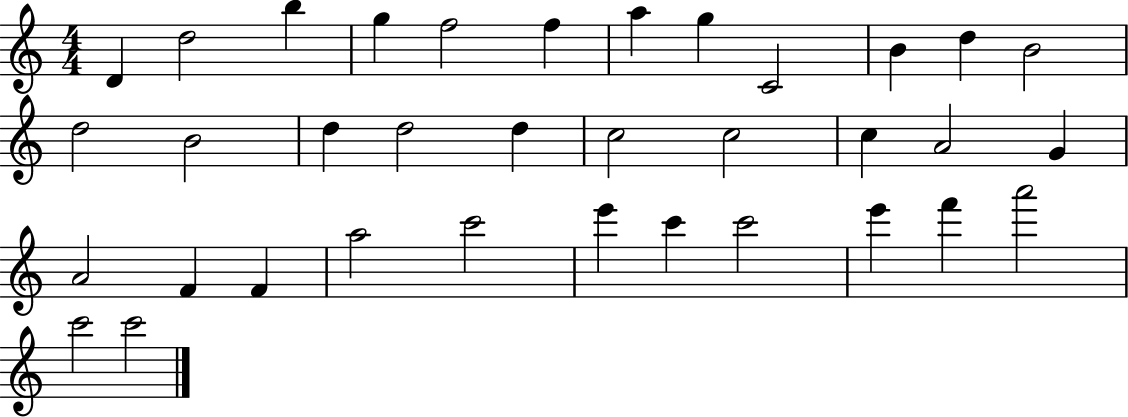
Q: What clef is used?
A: treble